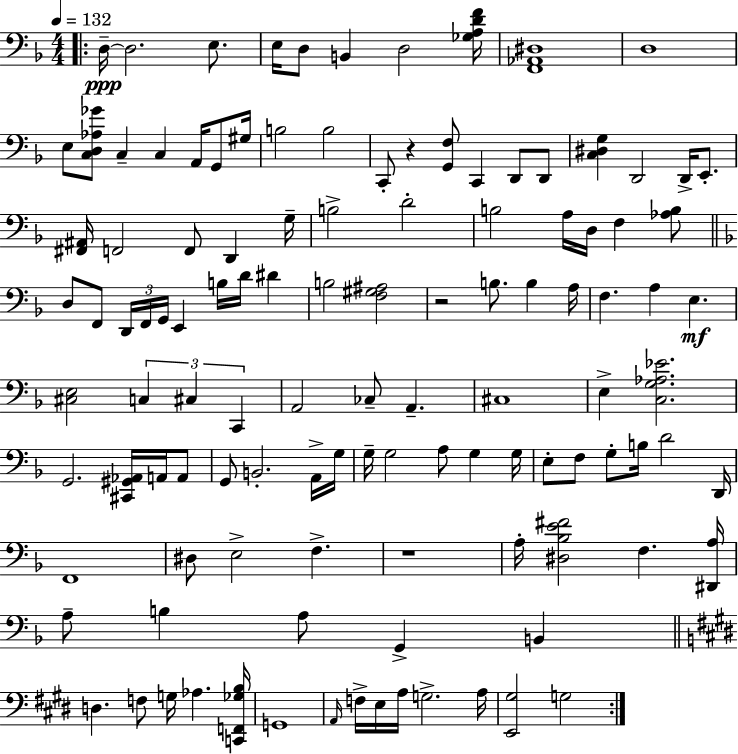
D3/s D3/h. E3/e. E3/s D3/e B2/q D3/h [Gb3,A3,D4,F4]/s [F2,Ab2,D#3]/w D3/w E3/e [C3,D3,Ab3,Gb4]/e C3/q C3/q A2/s G2/e G#3/s B3/h B3/h C2/e R/q [G2,F3]/e C2/q D2/e D2/e [C3,D#3,G3]/q D2/h D2/s E2/e. [F#2,A#2]/s F2/h F2/e D2/q G3/s B3/h D4/h B3/h A3/s D3/s F3/q [Ab3,B3]/e D3/e F2/e 3(D2/s F2/s G2/s) E2/q B3/s D4/s D#4/q B3/h [F3,G#3,A#3]/h R/h B3/e. B3/q A3/s F3/q. A3/q E3/q. [C#3,E3]/h 3(C3/q C#3/q C2/q) A2/h Cb3/e A2/q. C#3/w E3/q [C3,G3,Ab3,Eb4]/h. G2/h. [C#2,G#2,Ab2]/s A2/s A2/e G2/e B2/h. A2/s G3/s G3/s G3/h A3/e G3/q G3/s E3/e F3/e G3/e B3/s D4/h D2/s F2/w D#3/e E3/h F3/q. R/w A3/s [D#3,Bb3,E4,F#4]/h F3/q. [D#2,A3]/s A3/e B3/q A3/e G2/q B2/q D3/q. F3/e G3/s Ab3/q. [C2,F2,Gb3,B3]/s G2/w {A2/s} F3/s E3/s A3/s G3/h. A3/s [E2,G#3]/h G3/h